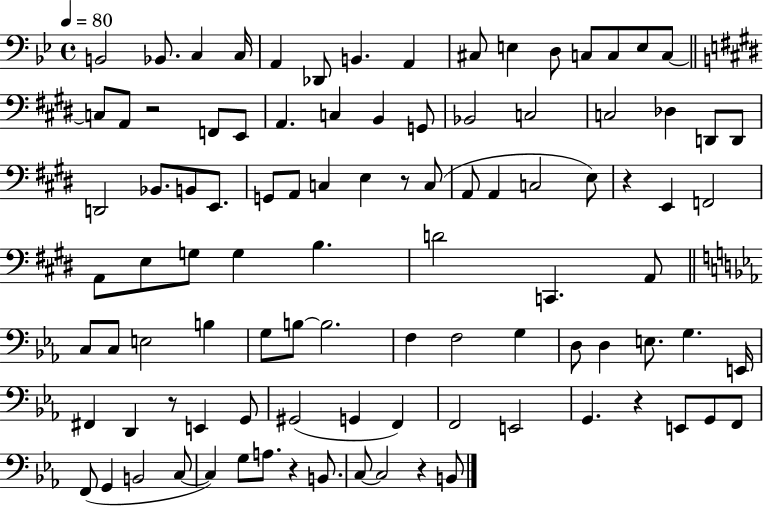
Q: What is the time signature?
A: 4/4